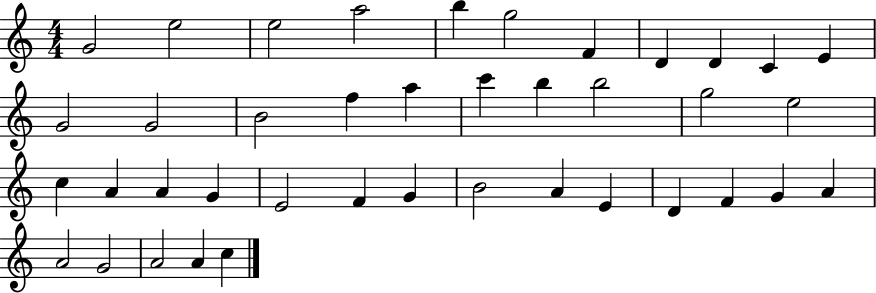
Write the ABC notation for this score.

X:1
T:
M:4/4
L:1/8
K:C
G4 e4 | e4 a4 | b2 g4 F2 | D2 D2 C2 E2 |
G4 G4 | B4 f2 a2 | c'2 b2 b4 | g4 e4 |
c2 A2 A2 G2 | E4 F2 G2 | B4 A2 E2 | D2 F2 G2 A2 |
A4 G4 | A4 A2 c2 |]